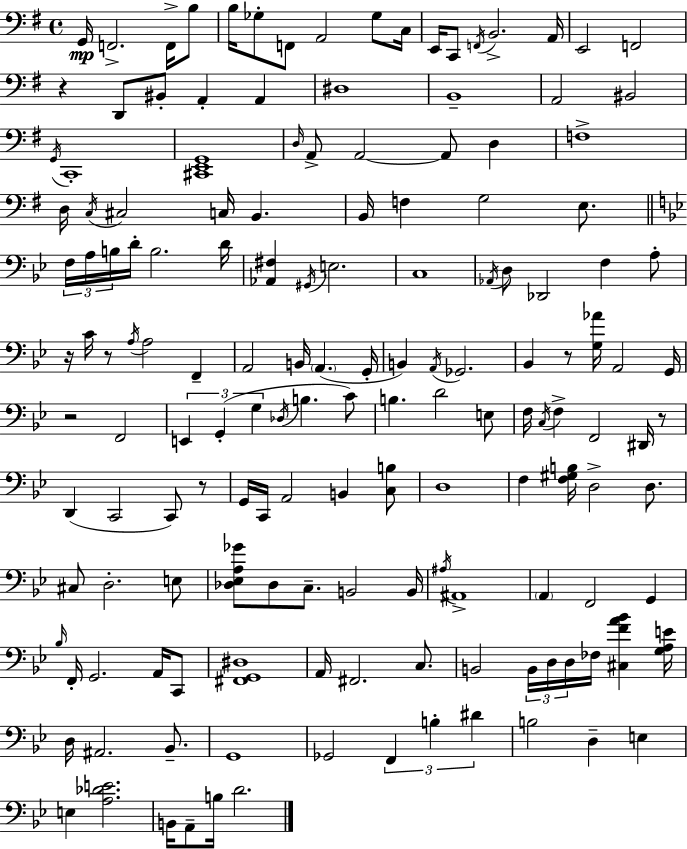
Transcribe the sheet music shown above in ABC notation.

X:1
T:
M:C
L:1/8
K:Em clef=bass
!mp!G,,/2 !accent!=F,,6 !accent!=F,,/2 B, | B,/2 ._G, =F,, A,,4 _G, C,/2 | E,,/2 C,, {/=F,,/2} !accent!B,,6 A,,/2 | E,,4 =F,,4 |
z2 D,, .^B,, .A,,2 A,,2 | ^D,8 | !tenuto!B,,8 | A,,4 ^B,,4 |
{/G,,/2} .C,,8 | [^C,,E,,G,,]8 | {D,/2} !accent!A,, A,,4- A,, D,2 | !accent!=F,8 |
D,/2 {/C,/2} ^C,4 =C,/2 B,,3 | B,,/2 =F,2 G,4 E,3/2 ||
K:Bb clef=bass
(3F,/2 A,/2 =B,/2 .D/2 =B,6 D/2 | [_A,,^F,]2 {/^G,,/2} =E,6 | C,8 | {/_A,,/2} D, _D,,4 F,2 .=A, |
z/2 C/2 z {/A,/2} A,4 !tenuto!F,,2 | A,,4 =B,,/2 (A,,3 .G,,/2 | =B,,2) {/A,,/2} _G,,6 | B,,2 z [G,_A]/2 =A,,4 G,,/2 |
z4 F,,4 | (3=E,,2 (.G,,2 G,2 {/_D,/2} =B,3 C) | =B,3 D4 =E, | F,/2 {/C,/2} !accent!F,2 F,,4 ^D,,/2 z |
(D,,2 C,,4 C,,) z | G,,/2 C,,/2 A,,4 =B,,2 [C,=B,] | D,8 | F,2 [F,^G,=B,]/2 !accent!D,4 D,3/2 |
^C, .D,6 =E, | [_D,E,A,_G] _D, !tenuto!C,3/2 =B,,4 =B,,/2 | {/^A,/2} !accent!^A,,8 | A,,2 F,,4 G,,2 |
{B,/2} .F,,/2 G,,6 A,,/2 C,, | [^F,,G,,^D,]8 | A,,/2 ^F,,6 C,3/2 | =B,,4 (3=B,,/2 D,/2 D,/2 _F,/2 [^C,=FA_B]2 [G,A,=E]/2 |
D,/2 ^A,,6 !tenuto!B,,3/2 | G,,8 | _G,,4 (3F,,2 .=B,2 ^D2 | =B,4 !tenuto!D,2 =E,2 |
=E,2 [A,_D=E]6 | =B,,/2 !tenuto!A,, =B,/2 D6 |]